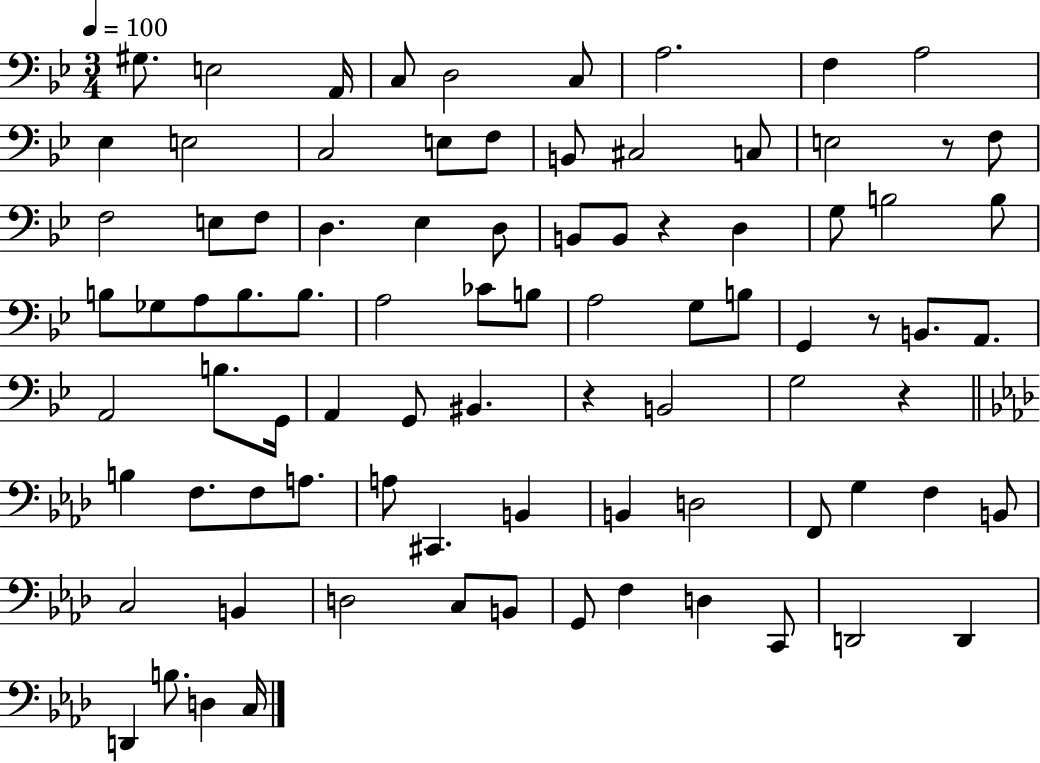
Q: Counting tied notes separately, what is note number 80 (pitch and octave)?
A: D3